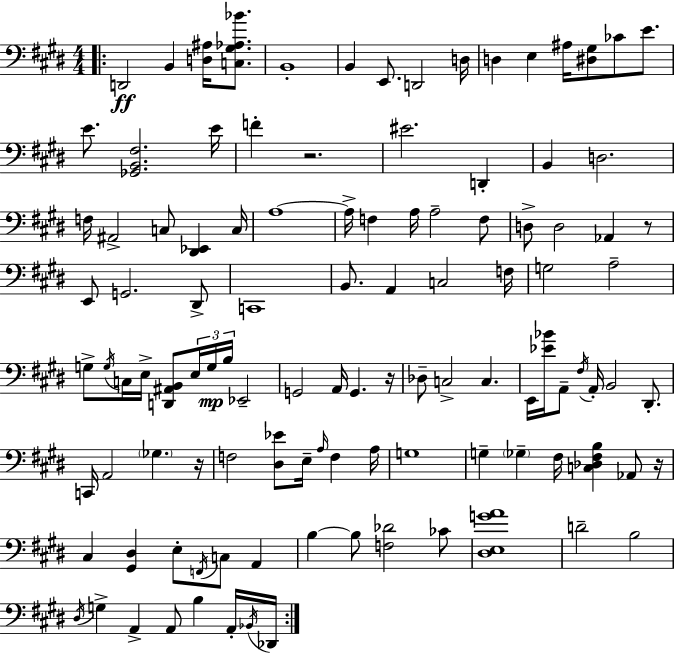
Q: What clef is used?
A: bass